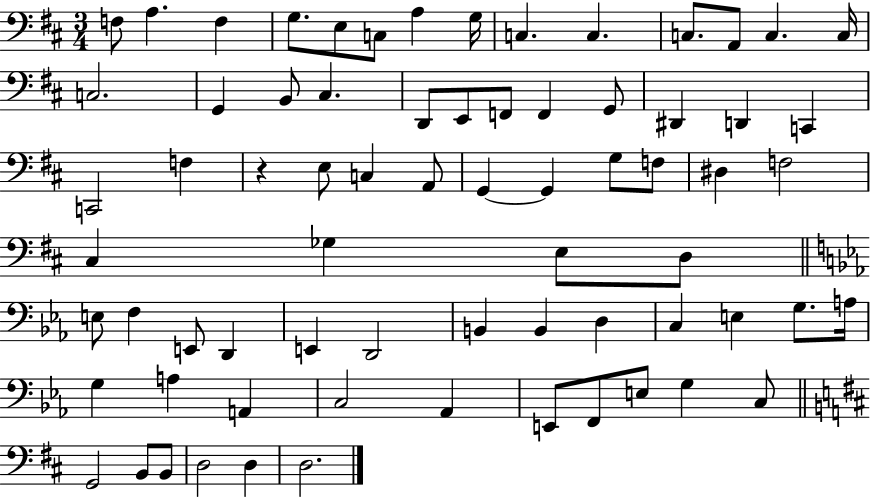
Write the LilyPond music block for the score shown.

{
  \clef bass
  \numericTimeSignature
  \time 3/4
  \key d \major
  f8 a4. f4 | g8. e8 c8 a4 g16 | c4. c4. | c8. a,8 c4. c16 | \break c2. | g,4 b,8 cis4. | d,8 e,8 f,8 f,4 g,8 | dis,4 d,4 c,4 | \break c,2 f4 | r4 e8 c4 a,8 | g,4~ g,4 g8 f8 | dis4 f2 | \break cis4 ges4 e8 d8 | \bar "||" \break \key ees \major e8 f4 e,8 d,4 | e,4 d,2 | b,4 b,4 d4 | c4 e4 g8. a16 | \break g4 a4 a,4 | c2 aes,4 | e,8 f,8 e8 g4 c8 | \bar "||" \break \key b \minor g,2 b,8 b,8 | d2 d4 | d2. | \bar "|."
}